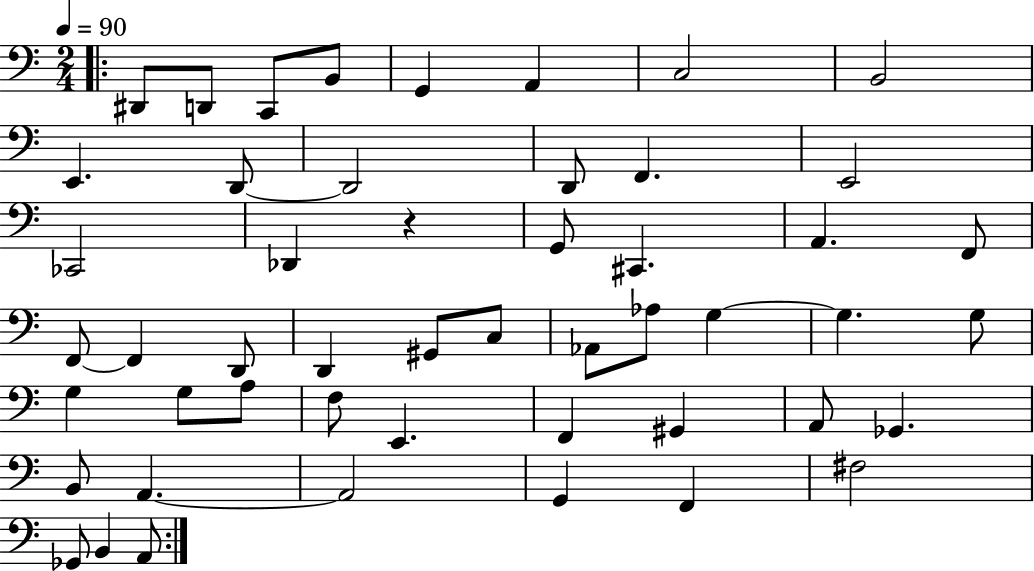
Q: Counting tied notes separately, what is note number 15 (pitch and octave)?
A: Cb2